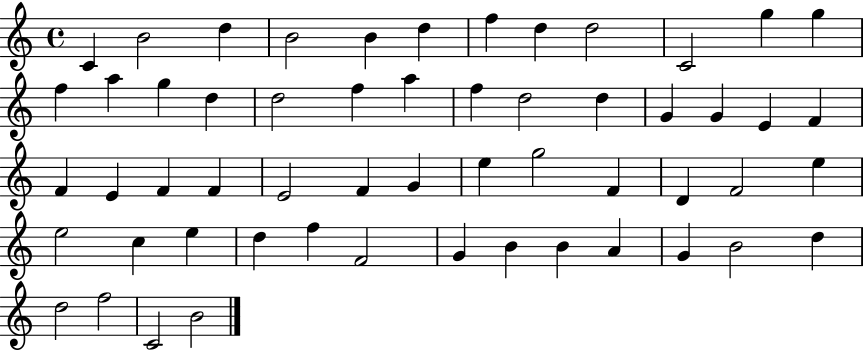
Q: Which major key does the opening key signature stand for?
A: C major